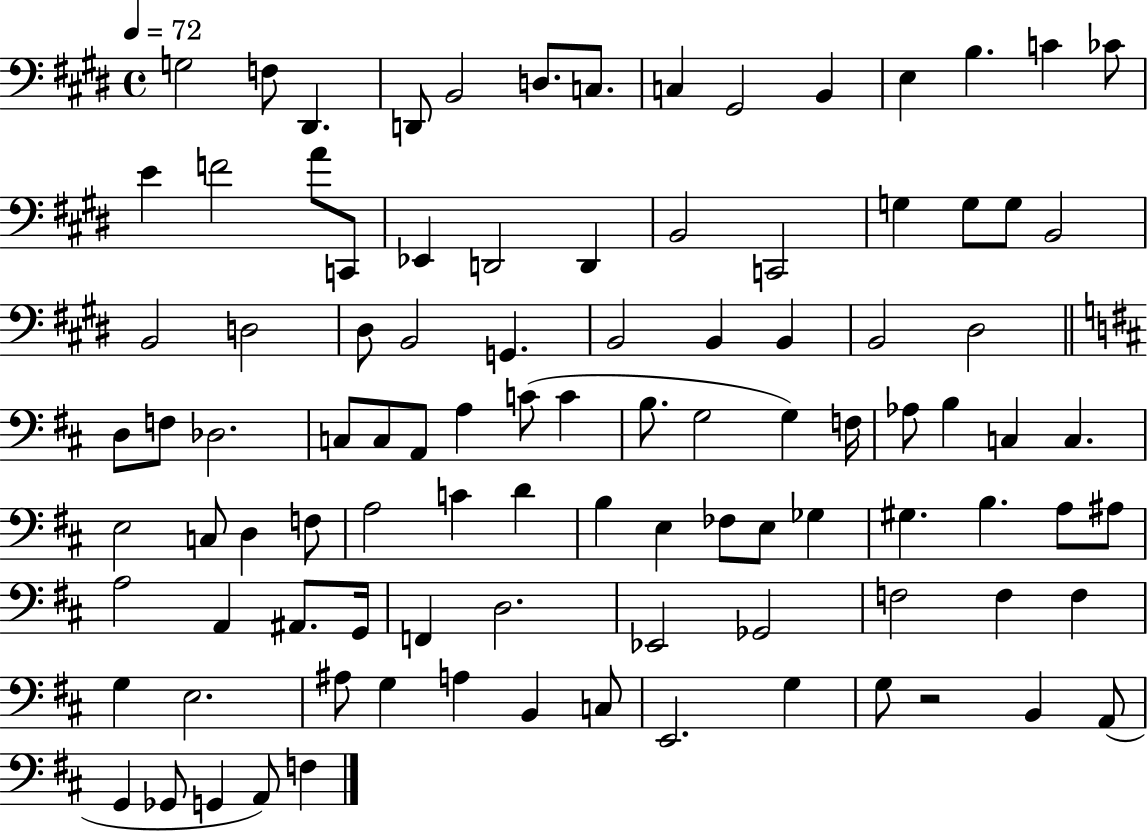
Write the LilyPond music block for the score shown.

{
  \clef bass
  \time 4/4
  \defaultTimeSignature
  \key e \major
  \tempo 4 = 72
  g2 f8 dis,4. | d,8 b,2 d8. c8. | c4 gis,2 b,4 | e4 b4. c'4 ces'8 | \break e'4 f'2 a'8 c,8 | ees,4 d,2 d,4 | b,2 c,2 | g4 g8 g8 b,2 | \break b,2 d2 | dis8 b,2 g,4. | b,2 b,4 b,4 | b,2 dis2 | \break \bar "||" \break \key d \major d8 f8 des2. | c8 c8 a,8 a4 c'8( c'4 | b8. g2 g4) f16 | aes8 b4 c4 c4. | \break e2 c8 d4 f8 | a2 c'4 d'4 | b4 e4 fes8 e8 ges4 | gis4. b4. a8 ais8 | \break a2 a,4 ais,8. g,16 | f,4 d2. | ees,2 ges,2 | f2 f4 f4 | \break g4 e2. | ais8 g4 a4 b,4 c8 | e,2. g4 | g8 r2 b,4 a,8( | \break g,4 ges,8 g,4 a,8) f4 | \bar "|."
}